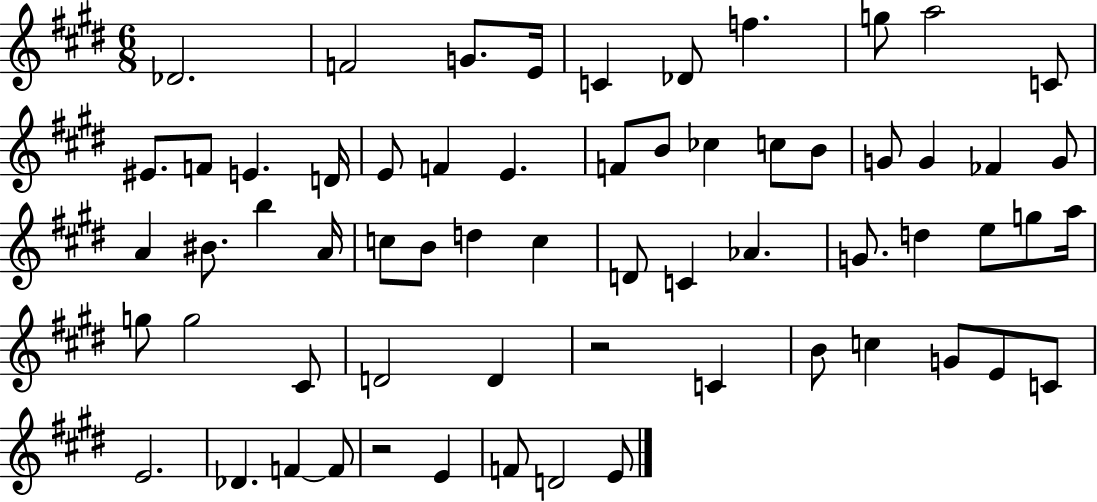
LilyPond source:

{
  \clef treble
  \numericTimeSignature
  \time 6/8
  \key e \major
  des'2. | f'2 g'8. e'16 | c'4 des'8 f''4. | g''8 a''2 c'8 | \break eis'8. f'8 e'4. d'16 | e'8 f'4 e'4. | f'8 b'8 ces''4 c''8 b'8 | g'8 g'4 fes'4 g'8 | \break a'4 bis'8. b''4 a'16 | c''8 b'8 d''4 c''4 | d'8 c'4 aes'4. | g'8. d''4 e''8 g''8 a''16 | \break g''8 g''2 cis'8 | d'2 d'4 | r2 c'4 | b'8 c''4 g'8 e'8 c'8 | \break e'2. | des'4. f'4~ f'8 | r2 e'4 | f'8 d'2 e'8 | \break \bar "|."
}